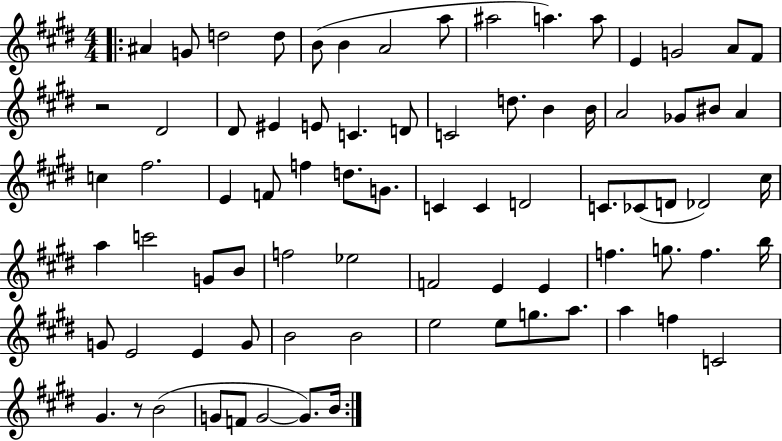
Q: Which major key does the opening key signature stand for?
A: E major